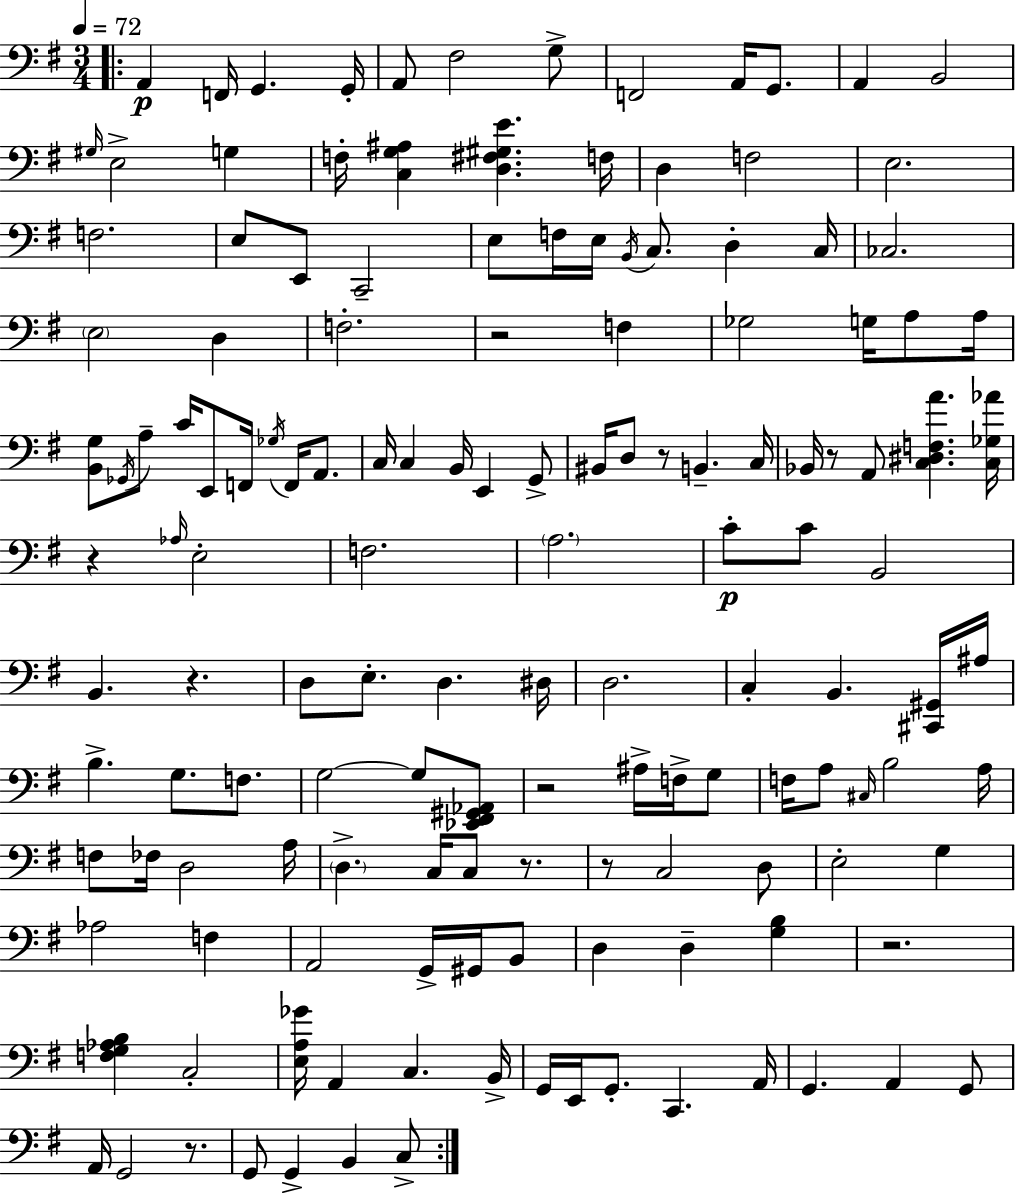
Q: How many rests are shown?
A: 10